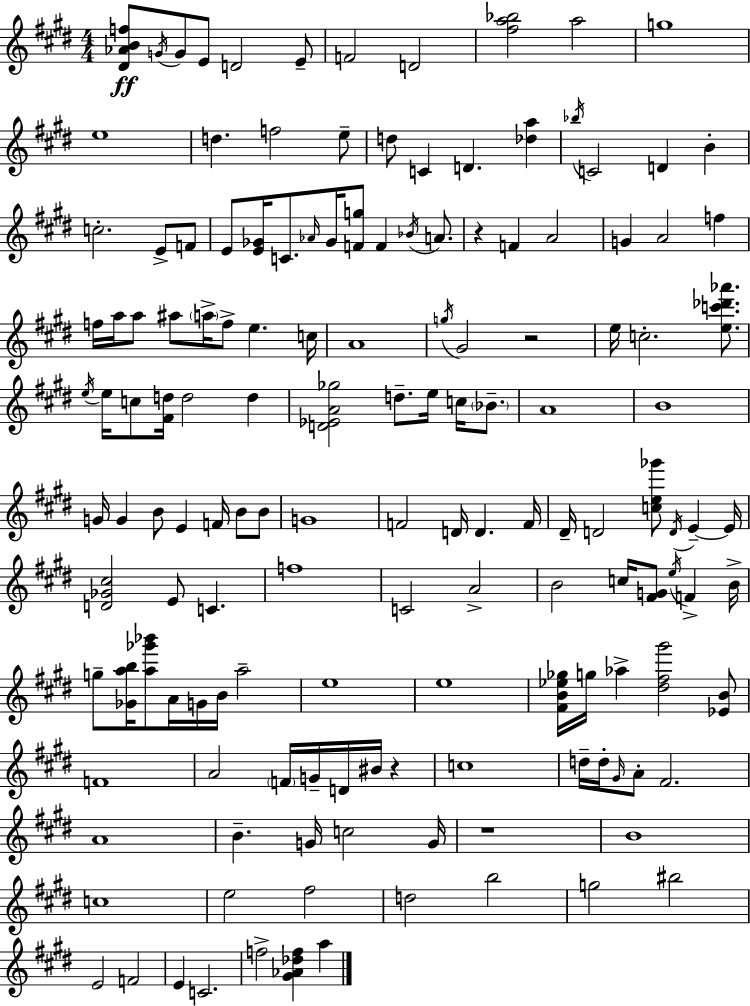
X:1
T:
M:4/4
L:1/8
K:E
!ff![D_AB=f] {/=G/2} =G E =D4 !tenuto!E | =F4 =D4 | [fa_b]4 a4 | =g8 |
e8 | =d3 =f4 !tenuto!e | =d =C2 =D3 [_da]2 | {/_b/2} =C4 =D2 .=B2 |
.=c6 !accent!E =F | E [E_G]/2 =C3/2 {_A/2} _G/2 [=F=g] =F2 {/_B/2} =A3/2 | z2 =F2 A4 | =G2 A4 =f2 |
=f/2 a/2 a ^a !accent!=a/2 !accent!=f e3 =c/2 | A8 | {/=g/2} ^G4 z4 | e/2 .=c6 [e=c'_d'_a']3/2 |
{/e/2} e/2 =c [F=d]/2 =d4 =d2 | [=D_EA_g]4 !tenuto!=d3/2 =e/2 =c/2 !tenuto!_B3/2 | A8 | B8 |
=G/2 =G2 B E2 =F/2 B B | =G8 | =F4 =D/2 =D3 =F/2 | !tenuto!D/2 =D4 [=ce_g'] {/=D/2} !tenuto!E2- E/2 |
[=D_Gc]4 E =C3 | =f8 | =C4 !accent!A4 | B4 =c/2 [F=G] {/e/2} !accent!=F2 !accent!B/2 |
!tenuto!=g [_Gab]/2 [a_g'_b'] A/2 =G/2 =B/2 !tenuto!a4 | e8 | e8 | [FB_e_g]/2 =g/2 !accent!_a2 [df^g']4 [_EB] |
=F8 | A4 =F/2 !tenuto!=G/2 =D/2 ^B/2 z2 | =c8 | !tenuto!=d/2 .=d/2 {G/2} .A F6 |
A8 | !tenuto!B3 =G/2 =c4 =G/2 | z8 | B8 |
=c8 | e4 f4 | =d4 b4 | =g4 ^b4 |
E4 =F4 | E2 =C6 | !accent!=f4 [G_A_d=f]2 =a2 |]